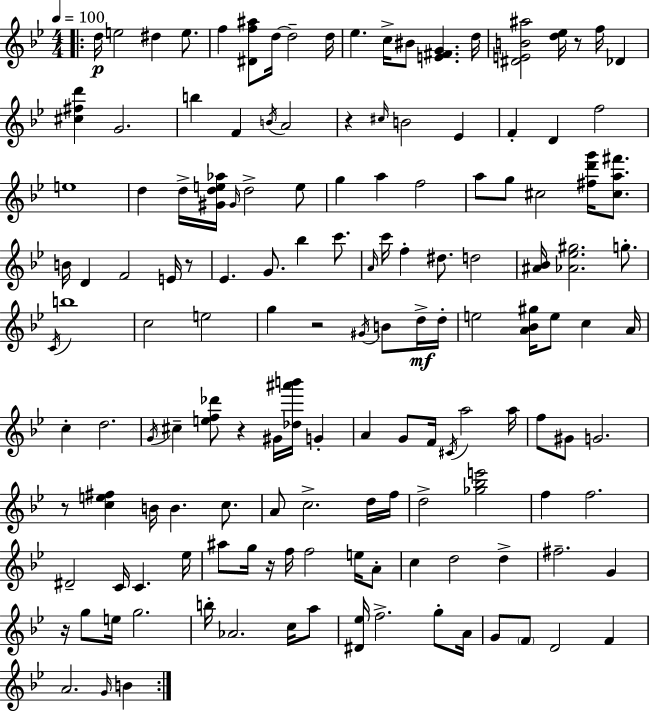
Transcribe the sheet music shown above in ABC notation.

X:1
T:
M:4/4
L:1/8
Q:1/4=100
K:Bb
|: !p!d/2 =e4 ^d2 =e3/2 | f2 [^Df^a] =d/2- !tenuto!=d4 =d/2 | e3 !accent!c/2 ^B [=E^FG]3 d/2 | [^D=E=B^a]4 [=d_e]/2 z f/2 _D2 |
[^c^fd']2 G6 | =b2 F2 {/=B/2} A4 | z2 {^c/2} =B4 E2 | .F2 D2 f4 |
=e8 | d2 !accent!d/2 [^Gd=e_a]/2 {^G/2} !accent!d4 =e | g2 a2 f4 | a g ^c4 [^fd'g']/2 [^ca^f']3/2 |
=B/2 D2 F4 =E/2 z | E3 G3/2 b2 c'3/2 | {A/2} c'/2 .f2 ^d3/2 =d4 | [^AB]/2 [_Ae^g]6 .=g3/2 |
{/C/2} =b8 | c4 =e4 | g2 z4 {/^G/2} =B !mf!!accent!d/2 .d/2 | =e4 [AB^g]/2 =e c2 A/2 |
.c2 d6 | {/G/2} !tenuto!^c2 [=ef_d'] z2 ^G/2 [_d^a'=b']/2 .=G2 | A2 G F/2 {/^C/2} a4 a/2 | f ^G =G6 |
z [c=e^f]2 =B/2 =B3 c3/2 | A !accent!c6 d/2 f/2 | !accent!d4 [_gb=e']4 | f2 f6 |
!tenuto!^D4 C/2 C3 e/2 | ^a g/2 z/2 f/2 f4 =e/2 .=A | c2 d4 !accent!d2 | !tenuto!^f6 G2 |
z/2 g =e/2 g6 | .=b/2 _A6 c/2 =a | [^De]/2 !accent!f6 .g A/2 | G F D4 F2 |
A6 {G/2} =B2 :|